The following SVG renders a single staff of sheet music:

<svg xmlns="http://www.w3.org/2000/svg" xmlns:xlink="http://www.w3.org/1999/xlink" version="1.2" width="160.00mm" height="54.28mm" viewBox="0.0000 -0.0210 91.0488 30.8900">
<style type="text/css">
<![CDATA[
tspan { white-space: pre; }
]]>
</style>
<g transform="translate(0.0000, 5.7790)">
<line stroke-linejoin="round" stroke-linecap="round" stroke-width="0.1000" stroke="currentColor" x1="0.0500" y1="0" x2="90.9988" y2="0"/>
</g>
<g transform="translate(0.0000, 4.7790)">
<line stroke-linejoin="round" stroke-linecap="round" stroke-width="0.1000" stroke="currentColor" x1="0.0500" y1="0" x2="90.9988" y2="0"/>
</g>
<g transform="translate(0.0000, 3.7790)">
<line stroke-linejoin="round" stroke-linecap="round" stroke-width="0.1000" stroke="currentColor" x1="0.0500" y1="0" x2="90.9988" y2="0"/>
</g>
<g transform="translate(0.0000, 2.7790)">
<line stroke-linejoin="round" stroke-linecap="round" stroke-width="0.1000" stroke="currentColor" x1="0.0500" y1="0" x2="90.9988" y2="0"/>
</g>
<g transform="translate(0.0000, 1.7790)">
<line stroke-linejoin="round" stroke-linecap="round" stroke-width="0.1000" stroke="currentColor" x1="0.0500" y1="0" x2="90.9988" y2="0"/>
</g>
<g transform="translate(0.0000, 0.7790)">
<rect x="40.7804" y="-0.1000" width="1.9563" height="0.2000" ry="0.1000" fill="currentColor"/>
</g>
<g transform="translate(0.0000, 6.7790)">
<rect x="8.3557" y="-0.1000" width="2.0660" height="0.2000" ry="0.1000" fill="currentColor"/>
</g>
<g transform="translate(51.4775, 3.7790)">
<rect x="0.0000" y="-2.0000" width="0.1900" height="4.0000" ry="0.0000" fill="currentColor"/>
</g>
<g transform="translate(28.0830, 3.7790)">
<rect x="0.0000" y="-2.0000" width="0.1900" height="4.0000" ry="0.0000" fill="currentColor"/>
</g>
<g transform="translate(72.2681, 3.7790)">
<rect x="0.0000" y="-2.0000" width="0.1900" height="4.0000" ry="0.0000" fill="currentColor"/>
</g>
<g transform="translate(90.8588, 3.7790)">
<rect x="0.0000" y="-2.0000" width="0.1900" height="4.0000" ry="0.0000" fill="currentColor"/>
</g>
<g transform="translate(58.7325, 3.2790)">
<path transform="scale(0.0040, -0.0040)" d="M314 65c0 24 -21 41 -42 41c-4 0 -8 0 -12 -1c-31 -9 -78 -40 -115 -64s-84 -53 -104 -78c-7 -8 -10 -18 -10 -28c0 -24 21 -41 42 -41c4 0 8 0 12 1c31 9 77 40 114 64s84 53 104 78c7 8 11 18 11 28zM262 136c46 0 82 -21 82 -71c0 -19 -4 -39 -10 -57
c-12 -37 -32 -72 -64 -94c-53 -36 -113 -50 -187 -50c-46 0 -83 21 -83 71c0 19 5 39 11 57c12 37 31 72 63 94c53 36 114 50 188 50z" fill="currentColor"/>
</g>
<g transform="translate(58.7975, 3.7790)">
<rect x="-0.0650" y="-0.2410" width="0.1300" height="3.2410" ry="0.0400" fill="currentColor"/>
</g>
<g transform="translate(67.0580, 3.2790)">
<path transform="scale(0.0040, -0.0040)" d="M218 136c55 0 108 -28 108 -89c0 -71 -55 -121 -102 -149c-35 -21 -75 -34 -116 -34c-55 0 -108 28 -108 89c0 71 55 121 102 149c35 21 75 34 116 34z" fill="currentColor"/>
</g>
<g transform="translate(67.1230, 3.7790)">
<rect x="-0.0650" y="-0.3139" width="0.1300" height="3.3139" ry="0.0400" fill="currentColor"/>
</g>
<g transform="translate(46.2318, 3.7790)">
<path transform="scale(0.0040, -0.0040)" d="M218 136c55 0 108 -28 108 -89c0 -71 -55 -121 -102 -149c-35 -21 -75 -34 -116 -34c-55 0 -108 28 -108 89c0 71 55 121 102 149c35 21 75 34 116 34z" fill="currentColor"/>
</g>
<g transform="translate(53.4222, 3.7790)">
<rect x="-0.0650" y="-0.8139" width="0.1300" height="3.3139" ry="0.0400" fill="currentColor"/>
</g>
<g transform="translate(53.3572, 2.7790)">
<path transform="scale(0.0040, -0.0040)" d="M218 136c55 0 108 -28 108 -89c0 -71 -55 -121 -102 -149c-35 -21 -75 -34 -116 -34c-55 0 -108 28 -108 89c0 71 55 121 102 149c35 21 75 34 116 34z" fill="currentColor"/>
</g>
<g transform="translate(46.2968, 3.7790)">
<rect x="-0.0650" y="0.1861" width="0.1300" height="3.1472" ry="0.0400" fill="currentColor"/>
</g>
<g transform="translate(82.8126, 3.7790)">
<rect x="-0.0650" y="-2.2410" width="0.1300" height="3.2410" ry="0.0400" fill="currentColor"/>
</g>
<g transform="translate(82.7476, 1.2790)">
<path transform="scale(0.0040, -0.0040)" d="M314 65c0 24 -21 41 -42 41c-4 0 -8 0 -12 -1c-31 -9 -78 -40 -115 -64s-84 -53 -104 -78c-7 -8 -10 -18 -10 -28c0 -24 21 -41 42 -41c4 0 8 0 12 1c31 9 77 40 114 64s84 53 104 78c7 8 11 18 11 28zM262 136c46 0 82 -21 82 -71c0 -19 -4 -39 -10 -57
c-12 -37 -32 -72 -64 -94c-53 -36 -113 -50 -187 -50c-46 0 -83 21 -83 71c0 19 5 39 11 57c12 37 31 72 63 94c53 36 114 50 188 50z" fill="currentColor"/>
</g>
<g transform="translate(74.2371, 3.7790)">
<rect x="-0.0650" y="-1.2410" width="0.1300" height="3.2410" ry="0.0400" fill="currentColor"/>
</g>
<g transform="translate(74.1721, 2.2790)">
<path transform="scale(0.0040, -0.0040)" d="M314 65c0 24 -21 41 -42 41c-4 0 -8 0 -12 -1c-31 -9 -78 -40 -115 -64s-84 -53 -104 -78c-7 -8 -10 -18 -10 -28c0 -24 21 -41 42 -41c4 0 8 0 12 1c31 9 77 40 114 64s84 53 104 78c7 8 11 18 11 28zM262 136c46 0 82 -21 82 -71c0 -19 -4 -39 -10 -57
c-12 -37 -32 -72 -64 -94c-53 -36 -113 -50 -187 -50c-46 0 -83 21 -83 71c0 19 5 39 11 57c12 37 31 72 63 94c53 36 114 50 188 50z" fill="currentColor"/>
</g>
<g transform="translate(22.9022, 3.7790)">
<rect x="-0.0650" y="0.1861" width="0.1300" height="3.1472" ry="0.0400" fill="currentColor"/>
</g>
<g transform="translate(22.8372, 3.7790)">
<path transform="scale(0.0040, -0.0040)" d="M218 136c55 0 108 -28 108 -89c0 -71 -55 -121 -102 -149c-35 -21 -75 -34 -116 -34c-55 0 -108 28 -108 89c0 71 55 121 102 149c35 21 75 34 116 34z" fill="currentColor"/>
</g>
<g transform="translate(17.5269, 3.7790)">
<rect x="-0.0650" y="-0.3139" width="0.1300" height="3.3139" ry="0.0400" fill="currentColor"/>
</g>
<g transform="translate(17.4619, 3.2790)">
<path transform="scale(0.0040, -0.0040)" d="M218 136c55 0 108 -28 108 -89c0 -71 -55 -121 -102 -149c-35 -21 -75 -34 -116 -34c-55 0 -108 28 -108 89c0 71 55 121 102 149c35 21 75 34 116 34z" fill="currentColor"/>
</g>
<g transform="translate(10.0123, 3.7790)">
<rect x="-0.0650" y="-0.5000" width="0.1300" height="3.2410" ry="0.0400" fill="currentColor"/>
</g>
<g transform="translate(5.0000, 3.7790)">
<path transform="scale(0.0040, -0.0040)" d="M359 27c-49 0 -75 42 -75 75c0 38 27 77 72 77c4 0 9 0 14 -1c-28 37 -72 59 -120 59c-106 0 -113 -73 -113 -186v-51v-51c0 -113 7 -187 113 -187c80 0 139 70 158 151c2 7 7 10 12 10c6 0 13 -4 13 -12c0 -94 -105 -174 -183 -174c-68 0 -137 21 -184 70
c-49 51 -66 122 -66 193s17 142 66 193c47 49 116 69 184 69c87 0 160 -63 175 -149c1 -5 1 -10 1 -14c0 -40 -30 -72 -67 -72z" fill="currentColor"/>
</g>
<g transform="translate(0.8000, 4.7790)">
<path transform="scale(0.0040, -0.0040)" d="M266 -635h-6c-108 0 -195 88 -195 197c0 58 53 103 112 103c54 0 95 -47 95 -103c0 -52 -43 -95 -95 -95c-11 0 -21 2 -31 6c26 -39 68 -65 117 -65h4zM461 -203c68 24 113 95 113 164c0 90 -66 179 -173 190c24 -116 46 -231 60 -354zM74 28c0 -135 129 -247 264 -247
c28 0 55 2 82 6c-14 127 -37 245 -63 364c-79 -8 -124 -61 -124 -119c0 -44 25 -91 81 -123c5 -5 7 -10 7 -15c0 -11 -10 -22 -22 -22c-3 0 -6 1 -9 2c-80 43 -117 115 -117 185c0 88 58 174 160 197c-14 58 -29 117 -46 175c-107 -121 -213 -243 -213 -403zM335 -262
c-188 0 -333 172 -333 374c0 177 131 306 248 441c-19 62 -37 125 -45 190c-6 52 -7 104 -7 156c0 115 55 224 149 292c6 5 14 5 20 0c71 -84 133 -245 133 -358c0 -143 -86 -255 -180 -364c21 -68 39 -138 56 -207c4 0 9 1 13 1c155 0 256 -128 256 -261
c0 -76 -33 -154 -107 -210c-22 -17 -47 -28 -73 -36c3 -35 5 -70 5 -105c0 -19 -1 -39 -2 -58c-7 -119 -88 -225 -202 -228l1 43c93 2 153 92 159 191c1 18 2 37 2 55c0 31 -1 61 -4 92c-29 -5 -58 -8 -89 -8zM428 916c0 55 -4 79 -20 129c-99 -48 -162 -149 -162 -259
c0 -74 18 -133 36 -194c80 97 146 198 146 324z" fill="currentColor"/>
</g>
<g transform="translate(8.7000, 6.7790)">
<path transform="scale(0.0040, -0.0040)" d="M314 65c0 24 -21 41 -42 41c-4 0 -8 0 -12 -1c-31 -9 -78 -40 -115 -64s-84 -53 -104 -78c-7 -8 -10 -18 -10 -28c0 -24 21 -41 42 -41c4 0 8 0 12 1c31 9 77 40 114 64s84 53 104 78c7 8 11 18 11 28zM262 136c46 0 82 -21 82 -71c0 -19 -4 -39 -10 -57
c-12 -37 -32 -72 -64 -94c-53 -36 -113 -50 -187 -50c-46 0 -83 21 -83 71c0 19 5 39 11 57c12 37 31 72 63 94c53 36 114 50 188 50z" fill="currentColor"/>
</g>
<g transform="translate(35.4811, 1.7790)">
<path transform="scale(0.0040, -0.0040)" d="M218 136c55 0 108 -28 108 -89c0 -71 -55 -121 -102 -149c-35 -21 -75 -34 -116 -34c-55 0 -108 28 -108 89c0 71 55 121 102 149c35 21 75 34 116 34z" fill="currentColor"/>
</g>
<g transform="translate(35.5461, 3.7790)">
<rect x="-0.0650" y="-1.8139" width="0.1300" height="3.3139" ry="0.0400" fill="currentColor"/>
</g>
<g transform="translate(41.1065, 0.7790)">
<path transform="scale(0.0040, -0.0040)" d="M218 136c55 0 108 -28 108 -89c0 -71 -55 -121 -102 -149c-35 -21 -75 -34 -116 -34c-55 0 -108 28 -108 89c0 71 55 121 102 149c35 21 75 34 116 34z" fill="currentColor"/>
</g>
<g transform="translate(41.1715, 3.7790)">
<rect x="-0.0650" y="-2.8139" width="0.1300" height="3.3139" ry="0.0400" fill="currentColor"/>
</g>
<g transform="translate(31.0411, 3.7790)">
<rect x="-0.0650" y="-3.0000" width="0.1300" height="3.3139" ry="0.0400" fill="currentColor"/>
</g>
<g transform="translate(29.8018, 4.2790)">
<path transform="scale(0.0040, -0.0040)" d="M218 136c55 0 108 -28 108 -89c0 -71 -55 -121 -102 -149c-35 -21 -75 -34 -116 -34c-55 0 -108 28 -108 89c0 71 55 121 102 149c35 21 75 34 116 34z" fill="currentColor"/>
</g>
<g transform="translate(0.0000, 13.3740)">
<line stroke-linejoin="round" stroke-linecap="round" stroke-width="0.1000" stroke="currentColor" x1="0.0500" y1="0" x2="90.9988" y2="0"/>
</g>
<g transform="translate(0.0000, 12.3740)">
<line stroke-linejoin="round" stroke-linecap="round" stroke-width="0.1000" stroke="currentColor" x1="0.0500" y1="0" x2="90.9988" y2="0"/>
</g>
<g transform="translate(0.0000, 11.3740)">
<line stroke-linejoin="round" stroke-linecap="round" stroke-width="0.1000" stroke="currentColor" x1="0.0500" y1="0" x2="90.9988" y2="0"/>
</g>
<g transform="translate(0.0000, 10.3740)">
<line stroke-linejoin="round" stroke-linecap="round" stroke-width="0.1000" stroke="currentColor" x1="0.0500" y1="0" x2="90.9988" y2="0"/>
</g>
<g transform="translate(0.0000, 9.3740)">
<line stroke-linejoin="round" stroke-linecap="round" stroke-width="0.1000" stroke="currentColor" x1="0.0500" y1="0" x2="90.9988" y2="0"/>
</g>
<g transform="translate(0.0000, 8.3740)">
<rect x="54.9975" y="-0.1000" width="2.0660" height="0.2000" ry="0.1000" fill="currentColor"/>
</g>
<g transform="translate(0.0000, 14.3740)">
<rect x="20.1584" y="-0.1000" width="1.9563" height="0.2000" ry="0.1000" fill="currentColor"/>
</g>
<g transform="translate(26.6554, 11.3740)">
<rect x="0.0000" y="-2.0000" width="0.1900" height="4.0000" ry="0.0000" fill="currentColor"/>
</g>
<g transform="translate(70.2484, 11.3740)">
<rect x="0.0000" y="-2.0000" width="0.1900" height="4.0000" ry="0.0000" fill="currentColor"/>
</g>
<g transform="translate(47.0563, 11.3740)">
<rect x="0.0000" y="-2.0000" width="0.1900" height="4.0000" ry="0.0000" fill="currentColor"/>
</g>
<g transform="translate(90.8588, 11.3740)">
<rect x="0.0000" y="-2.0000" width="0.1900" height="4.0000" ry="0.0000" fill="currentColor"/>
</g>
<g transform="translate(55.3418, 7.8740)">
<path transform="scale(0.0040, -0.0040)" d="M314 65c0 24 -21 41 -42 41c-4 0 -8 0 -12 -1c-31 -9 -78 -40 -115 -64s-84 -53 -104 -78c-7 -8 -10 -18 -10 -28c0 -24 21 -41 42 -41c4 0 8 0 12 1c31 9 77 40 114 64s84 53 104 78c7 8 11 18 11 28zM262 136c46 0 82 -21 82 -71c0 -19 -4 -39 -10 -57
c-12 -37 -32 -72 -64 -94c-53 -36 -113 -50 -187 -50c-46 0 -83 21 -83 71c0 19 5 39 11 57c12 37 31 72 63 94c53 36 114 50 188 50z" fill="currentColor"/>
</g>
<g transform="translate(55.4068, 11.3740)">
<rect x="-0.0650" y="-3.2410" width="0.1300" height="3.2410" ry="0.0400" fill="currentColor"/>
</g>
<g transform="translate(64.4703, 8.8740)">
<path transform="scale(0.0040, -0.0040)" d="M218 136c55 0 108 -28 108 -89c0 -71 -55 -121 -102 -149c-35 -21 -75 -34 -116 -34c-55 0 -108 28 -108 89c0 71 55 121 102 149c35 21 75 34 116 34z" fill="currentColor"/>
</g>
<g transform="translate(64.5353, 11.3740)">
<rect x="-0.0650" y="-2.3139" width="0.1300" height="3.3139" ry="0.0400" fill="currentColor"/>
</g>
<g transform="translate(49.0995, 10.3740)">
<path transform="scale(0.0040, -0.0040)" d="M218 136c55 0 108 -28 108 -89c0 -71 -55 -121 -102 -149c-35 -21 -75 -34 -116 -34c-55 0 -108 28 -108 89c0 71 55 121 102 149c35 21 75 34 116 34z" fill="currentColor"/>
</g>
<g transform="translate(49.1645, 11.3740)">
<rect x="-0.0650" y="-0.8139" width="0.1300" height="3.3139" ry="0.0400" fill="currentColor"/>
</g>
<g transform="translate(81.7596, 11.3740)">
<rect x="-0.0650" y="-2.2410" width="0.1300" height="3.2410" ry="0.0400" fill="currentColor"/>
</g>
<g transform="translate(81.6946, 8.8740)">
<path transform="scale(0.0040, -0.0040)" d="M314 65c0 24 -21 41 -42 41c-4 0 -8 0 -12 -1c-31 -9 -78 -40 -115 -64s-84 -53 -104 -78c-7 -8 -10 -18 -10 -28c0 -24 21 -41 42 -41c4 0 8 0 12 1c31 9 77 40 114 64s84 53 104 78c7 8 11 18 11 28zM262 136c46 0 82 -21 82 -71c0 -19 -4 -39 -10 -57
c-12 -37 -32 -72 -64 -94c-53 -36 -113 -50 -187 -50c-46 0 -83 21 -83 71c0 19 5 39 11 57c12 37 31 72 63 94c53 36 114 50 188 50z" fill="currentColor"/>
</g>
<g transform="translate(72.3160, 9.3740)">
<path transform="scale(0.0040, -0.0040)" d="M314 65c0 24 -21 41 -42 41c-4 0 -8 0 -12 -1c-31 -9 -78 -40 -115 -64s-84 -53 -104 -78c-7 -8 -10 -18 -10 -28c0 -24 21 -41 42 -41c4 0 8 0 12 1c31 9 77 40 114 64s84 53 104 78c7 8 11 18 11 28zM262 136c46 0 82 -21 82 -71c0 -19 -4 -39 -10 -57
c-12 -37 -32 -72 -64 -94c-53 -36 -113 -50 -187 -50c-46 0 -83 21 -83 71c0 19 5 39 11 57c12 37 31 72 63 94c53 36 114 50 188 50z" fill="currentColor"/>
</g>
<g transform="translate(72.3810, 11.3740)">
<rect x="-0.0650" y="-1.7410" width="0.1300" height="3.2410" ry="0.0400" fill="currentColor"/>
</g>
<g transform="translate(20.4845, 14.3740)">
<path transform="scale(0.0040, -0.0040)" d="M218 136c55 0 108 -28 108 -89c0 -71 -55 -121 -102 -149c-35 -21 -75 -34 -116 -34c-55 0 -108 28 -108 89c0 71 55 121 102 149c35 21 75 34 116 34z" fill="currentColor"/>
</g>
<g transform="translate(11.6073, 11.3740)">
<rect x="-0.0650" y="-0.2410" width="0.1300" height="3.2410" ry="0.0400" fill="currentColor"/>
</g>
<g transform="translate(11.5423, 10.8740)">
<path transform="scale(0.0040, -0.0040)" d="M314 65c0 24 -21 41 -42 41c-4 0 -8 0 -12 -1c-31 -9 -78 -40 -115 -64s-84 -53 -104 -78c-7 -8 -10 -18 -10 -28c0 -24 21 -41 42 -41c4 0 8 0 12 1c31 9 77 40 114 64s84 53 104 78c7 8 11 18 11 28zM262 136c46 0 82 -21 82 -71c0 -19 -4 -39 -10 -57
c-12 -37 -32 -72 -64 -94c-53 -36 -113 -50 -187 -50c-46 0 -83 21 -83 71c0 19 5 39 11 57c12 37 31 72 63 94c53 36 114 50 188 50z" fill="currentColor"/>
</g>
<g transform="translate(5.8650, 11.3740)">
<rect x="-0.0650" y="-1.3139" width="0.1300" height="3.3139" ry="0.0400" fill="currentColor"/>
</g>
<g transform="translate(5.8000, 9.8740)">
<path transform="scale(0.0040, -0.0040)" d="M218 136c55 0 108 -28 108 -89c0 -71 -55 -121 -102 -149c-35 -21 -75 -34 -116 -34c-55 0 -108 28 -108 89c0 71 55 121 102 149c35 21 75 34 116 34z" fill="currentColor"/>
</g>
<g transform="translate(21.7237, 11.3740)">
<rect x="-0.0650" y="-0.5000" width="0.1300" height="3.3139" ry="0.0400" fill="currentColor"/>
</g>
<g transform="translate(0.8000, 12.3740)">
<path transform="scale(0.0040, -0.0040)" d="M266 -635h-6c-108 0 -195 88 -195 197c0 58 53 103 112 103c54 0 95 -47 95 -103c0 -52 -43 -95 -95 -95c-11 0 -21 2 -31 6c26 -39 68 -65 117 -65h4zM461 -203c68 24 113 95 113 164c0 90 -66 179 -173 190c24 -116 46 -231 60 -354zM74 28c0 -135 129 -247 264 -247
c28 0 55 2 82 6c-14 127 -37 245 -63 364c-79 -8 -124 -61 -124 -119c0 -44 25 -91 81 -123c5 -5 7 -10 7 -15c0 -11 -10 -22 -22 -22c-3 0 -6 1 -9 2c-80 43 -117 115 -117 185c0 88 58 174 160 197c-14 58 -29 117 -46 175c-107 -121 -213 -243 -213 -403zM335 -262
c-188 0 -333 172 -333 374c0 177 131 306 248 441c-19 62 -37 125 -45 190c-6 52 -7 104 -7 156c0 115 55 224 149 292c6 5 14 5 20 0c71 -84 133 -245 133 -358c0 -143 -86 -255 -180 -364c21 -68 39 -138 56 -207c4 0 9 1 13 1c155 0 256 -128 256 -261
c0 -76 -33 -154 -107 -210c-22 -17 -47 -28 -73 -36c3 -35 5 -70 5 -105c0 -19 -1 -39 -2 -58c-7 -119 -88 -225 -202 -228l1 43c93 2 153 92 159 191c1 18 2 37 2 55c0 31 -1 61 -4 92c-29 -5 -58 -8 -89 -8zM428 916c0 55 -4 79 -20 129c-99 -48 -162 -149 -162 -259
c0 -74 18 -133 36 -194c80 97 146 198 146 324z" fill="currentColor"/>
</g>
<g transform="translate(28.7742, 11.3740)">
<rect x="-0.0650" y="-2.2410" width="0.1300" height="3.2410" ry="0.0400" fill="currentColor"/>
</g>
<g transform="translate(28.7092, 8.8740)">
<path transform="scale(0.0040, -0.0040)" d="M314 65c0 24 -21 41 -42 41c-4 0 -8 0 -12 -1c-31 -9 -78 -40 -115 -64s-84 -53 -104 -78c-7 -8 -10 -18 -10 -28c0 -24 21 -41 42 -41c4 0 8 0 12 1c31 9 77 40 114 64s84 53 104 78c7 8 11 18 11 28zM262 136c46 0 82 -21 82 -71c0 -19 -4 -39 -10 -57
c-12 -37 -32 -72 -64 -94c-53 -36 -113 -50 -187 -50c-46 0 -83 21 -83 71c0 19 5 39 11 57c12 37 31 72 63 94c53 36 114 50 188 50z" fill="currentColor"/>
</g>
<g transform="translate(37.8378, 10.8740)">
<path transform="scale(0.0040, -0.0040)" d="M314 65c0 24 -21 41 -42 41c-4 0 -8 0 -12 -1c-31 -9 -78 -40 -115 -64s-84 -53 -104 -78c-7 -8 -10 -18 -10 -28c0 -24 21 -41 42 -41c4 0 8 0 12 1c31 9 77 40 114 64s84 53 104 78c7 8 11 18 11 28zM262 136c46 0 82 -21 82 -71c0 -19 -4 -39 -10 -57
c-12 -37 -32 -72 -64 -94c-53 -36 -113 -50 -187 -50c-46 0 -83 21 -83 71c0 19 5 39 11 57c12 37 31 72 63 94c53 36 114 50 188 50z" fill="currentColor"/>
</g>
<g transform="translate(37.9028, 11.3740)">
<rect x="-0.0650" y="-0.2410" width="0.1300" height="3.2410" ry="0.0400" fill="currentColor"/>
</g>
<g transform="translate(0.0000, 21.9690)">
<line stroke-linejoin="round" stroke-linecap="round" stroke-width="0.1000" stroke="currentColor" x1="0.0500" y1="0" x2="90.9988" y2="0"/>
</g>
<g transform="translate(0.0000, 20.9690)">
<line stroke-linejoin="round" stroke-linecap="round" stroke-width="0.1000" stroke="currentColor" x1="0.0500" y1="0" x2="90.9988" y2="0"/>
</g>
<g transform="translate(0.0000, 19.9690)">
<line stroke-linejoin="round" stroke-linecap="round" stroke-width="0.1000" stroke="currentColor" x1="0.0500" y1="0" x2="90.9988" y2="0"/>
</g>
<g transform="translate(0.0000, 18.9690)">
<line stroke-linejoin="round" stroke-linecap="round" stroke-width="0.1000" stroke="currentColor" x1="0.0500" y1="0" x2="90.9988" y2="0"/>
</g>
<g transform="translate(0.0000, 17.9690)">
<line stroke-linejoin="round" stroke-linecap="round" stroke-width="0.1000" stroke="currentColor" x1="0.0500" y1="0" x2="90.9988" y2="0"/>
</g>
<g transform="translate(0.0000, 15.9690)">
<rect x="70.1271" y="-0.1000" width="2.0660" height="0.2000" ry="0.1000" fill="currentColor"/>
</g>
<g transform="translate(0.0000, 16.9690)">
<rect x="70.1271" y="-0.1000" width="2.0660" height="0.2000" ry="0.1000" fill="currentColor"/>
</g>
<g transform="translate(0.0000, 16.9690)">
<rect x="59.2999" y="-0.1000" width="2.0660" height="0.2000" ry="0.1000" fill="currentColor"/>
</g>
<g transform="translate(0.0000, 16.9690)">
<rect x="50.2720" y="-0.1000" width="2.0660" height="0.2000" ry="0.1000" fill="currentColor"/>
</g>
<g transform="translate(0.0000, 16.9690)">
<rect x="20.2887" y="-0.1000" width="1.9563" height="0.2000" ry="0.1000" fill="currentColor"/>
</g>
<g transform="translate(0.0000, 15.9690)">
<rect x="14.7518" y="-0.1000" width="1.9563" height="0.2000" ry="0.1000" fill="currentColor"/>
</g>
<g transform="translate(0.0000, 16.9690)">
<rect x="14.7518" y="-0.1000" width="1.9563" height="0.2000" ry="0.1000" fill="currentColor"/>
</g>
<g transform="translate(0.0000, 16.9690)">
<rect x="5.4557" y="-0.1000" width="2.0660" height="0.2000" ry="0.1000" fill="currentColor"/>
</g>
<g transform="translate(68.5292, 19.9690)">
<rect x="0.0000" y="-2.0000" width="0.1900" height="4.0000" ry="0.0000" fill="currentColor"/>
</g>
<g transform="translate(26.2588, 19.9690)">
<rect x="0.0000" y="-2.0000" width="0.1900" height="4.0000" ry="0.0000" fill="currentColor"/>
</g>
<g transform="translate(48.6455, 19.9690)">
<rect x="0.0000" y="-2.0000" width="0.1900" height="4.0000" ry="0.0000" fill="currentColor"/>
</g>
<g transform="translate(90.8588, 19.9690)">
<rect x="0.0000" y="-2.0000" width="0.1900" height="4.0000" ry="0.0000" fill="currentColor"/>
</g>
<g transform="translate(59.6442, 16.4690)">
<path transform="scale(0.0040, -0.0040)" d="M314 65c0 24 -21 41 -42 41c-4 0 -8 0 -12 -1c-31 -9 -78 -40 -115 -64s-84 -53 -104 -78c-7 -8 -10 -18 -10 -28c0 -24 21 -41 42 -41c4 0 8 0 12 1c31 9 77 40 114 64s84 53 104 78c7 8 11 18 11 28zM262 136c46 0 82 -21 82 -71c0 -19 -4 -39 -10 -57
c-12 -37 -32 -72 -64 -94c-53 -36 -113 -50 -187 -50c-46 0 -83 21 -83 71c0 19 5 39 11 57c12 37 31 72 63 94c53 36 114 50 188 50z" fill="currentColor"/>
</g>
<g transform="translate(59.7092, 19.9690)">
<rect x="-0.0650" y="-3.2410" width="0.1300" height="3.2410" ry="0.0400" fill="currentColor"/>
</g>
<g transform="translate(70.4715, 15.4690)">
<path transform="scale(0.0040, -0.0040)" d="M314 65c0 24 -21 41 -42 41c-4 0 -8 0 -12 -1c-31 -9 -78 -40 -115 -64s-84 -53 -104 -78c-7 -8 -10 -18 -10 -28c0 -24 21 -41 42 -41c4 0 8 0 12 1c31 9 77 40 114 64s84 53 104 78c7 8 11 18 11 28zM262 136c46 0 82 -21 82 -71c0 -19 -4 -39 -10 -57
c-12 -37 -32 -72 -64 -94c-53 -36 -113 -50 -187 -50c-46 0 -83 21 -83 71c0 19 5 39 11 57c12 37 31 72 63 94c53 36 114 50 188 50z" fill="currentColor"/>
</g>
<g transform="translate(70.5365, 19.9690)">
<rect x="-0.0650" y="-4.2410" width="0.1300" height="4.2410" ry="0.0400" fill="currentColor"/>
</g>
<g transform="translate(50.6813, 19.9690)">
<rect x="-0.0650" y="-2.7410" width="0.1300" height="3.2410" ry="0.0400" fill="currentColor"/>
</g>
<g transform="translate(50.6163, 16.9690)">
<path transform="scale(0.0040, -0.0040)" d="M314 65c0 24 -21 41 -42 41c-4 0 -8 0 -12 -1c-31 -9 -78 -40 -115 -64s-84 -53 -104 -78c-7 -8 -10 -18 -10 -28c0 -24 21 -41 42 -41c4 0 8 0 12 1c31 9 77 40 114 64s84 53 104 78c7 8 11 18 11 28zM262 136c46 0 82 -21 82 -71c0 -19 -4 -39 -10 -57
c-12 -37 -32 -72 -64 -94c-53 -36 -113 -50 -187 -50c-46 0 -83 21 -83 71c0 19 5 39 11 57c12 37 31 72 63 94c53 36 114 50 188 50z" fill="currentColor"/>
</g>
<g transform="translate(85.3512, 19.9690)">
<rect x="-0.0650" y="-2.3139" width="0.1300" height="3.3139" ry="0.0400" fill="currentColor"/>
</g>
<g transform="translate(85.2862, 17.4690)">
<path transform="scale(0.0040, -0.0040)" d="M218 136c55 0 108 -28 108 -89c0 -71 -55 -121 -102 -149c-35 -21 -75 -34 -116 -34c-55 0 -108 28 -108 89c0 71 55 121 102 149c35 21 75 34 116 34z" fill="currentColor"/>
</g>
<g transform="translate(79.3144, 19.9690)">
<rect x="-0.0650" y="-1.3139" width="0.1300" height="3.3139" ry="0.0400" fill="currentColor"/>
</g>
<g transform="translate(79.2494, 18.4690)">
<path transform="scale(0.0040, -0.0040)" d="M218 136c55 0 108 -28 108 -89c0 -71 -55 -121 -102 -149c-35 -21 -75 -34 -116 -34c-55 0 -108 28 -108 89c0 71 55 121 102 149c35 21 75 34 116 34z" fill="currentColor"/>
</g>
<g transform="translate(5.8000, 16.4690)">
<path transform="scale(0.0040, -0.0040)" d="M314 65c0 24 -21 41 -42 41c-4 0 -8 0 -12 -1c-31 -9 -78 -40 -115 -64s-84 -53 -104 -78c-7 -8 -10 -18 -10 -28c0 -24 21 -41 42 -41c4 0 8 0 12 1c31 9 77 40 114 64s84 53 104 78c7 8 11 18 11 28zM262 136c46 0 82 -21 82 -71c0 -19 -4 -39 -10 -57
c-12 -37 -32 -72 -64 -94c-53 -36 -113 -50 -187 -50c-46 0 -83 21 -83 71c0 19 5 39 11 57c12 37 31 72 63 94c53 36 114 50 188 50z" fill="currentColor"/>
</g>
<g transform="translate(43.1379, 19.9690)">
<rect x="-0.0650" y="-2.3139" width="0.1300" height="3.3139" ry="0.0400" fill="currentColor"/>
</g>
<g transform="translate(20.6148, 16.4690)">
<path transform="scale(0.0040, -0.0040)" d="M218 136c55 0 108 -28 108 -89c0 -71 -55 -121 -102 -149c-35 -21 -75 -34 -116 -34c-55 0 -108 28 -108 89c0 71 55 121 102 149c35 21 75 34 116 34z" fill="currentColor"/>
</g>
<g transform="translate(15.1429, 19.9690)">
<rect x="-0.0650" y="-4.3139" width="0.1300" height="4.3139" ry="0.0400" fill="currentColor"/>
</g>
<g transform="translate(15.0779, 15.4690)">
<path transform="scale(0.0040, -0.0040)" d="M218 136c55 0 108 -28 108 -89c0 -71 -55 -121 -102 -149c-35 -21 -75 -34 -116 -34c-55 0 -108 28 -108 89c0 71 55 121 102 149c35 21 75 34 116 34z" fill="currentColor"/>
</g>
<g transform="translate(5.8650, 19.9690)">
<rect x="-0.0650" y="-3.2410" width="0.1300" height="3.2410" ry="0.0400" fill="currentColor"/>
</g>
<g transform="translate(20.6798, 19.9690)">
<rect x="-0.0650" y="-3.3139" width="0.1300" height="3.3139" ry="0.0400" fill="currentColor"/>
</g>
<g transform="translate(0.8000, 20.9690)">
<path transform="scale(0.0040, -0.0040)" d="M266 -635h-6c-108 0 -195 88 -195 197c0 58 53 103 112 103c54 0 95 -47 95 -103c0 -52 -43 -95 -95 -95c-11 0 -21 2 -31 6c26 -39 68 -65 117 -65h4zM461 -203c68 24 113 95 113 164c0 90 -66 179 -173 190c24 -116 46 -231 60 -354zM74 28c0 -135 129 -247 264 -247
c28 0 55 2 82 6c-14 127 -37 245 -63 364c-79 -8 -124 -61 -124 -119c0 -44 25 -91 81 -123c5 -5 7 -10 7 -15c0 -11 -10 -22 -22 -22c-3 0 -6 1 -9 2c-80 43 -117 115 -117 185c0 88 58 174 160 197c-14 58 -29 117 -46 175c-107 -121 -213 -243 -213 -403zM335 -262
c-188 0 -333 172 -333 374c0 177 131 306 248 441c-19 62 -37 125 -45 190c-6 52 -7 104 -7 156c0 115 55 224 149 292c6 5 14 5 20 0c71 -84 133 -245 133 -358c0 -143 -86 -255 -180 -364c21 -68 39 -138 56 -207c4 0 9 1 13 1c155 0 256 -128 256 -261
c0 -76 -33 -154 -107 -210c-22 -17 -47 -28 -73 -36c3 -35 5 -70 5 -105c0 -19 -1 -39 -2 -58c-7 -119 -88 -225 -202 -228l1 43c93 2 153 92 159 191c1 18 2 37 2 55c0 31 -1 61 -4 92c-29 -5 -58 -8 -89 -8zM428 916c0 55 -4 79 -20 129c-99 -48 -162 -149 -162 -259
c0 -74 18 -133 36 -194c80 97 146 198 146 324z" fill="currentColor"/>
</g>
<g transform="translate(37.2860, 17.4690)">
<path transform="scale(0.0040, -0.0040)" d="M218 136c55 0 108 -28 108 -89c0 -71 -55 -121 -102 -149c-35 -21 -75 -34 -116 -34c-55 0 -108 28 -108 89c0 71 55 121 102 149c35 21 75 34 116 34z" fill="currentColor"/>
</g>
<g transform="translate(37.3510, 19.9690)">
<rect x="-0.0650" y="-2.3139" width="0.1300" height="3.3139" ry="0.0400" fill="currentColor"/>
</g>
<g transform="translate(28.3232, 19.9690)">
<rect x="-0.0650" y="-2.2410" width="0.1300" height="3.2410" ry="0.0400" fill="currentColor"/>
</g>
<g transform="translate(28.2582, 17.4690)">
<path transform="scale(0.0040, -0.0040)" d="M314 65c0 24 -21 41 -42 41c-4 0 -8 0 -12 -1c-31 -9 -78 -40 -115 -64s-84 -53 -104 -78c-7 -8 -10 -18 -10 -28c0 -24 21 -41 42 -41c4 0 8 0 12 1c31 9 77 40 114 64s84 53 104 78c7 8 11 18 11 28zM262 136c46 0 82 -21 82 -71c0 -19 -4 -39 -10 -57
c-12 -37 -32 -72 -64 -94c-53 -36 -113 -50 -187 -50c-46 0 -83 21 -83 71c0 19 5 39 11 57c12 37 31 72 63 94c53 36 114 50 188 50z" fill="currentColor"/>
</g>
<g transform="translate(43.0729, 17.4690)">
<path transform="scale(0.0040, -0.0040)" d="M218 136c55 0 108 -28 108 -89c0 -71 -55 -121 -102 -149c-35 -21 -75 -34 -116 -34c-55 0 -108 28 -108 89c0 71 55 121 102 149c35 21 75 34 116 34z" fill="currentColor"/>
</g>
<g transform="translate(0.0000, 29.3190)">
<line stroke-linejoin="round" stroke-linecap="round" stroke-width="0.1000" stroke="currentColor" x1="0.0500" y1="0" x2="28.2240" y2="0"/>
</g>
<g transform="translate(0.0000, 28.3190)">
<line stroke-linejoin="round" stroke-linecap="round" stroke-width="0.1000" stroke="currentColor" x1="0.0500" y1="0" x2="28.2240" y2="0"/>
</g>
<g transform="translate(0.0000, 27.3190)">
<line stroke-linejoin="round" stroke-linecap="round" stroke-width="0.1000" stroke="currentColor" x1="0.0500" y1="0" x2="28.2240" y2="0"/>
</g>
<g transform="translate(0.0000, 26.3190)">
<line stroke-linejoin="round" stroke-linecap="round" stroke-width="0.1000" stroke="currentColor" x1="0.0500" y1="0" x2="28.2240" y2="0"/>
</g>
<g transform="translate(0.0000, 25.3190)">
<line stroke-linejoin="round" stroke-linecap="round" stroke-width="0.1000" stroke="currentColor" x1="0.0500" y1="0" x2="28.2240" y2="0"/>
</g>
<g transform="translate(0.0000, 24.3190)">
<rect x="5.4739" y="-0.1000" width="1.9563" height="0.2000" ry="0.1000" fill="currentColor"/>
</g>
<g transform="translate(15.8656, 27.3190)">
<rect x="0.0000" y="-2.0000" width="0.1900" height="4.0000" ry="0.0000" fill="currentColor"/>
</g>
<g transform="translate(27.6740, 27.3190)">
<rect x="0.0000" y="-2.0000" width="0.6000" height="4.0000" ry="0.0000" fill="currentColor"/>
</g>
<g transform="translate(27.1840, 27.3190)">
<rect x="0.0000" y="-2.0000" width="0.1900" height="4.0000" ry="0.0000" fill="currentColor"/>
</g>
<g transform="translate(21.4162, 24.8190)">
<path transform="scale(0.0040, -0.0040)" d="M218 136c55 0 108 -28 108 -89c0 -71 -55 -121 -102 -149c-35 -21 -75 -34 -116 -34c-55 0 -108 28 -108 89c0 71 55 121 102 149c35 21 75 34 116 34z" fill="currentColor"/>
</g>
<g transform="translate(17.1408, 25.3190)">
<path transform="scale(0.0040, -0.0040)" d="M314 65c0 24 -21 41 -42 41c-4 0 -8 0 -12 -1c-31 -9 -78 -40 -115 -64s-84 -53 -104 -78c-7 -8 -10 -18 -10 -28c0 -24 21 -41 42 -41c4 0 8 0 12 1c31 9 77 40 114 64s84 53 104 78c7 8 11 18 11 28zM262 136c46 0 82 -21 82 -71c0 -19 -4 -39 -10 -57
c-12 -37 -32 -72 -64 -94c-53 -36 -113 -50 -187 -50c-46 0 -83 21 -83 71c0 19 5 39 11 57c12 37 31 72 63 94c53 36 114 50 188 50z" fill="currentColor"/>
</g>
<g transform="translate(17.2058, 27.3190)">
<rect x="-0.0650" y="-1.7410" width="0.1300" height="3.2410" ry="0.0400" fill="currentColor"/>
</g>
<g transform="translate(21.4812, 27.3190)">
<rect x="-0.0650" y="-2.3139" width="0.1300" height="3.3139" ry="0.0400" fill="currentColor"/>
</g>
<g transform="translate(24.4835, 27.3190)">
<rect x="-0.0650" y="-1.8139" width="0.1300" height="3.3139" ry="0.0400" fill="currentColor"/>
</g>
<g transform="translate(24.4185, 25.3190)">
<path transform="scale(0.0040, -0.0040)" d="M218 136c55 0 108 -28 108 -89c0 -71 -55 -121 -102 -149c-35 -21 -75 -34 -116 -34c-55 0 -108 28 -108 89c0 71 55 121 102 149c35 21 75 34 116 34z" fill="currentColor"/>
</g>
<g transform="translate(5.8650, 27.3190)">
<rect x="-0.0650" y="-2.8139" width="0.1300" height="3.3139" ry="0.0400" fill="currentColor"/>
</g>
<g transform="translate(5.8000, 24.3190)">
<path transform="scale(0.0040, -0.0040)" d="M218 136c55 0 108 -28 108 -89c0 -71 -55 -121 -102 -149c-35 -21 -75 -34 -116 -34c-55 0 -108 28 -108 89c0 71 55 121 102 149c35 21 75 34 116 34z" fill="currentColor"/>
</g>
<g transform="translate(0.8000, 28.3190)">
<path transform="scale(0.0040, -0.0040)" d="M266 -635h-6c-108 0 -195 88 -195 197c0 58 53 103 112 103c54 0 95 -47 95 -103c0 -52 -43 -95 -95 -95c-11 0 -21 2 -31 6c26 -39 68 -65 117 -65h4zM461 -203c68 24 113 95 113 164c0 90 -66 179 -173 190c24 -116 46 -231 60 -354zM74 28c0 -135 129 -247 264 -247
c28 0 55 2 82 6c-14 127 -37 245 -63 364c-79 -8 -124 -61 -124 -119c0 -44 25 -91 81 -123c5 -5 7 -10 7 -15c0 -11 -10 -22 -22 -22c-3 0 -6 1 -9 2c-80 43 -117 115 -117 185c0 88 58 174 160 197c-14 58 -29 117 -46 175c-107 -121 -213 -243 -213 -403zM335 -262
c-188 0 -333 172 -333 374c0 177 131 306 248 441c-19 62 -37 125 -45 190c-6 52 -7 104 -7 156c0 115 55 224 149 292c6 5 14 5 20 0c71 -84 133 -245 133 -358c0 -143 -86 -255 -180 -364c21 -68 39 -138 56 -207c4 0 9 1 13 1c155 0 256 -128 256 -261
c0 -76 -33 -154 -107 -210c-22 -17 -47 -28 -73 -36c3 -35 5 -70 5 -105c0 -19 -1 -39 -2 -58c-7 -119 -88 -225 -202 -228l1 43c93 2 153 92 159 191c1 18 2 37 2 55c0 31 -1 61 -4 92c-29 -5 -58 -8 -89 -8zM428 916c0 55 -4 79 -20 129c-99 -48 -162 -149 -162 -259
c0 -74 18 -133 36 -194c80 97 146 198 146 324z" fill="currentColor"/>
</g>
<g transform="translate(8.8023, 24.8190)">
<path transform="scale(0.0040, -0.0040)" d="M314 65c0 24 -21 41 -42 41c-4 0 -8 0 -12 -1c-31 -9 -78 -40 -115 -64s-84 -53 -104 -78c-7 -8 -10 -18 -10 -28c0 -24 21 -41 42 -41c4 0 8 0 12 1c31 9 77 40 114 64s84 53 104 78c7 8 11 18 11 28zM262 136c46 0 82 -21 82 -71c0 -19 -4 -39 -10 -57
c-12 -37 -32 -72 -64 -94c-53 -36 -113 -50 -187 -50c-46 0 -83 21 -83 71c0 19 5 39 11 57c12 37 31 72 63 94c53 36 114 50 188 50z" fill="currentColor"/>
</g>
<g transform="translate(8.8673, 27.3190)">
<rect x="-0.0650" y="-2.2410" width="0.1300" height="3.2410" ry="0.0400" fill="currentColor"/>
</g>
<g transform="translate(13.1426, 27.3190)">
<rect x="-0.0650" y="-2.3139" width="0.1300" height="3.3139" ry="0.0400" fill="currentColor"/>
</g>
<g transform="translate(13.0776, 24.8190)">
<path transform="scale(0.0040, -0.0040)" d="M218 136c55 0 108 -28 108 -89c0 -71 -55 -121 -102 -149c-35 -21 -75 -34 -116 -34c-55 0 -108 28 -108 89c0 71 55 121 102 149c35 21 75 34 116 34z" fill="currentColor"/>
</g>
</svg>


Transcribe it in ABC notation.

X:1
T:
M:C
L:1/8
K:C
C4 c2 B2 | A2 f2 a2 B2 | d2 c4 c2 | e4 g4 |
e2 c4 C2 | g4 c4 | d2 b4 g2 | f4 g4 |
b4 d'2 b2 | g4 g2 g2 | a4 b4 | d'4 e2 g2 |
a2 g4 g2 | f4 g2 f2 |]